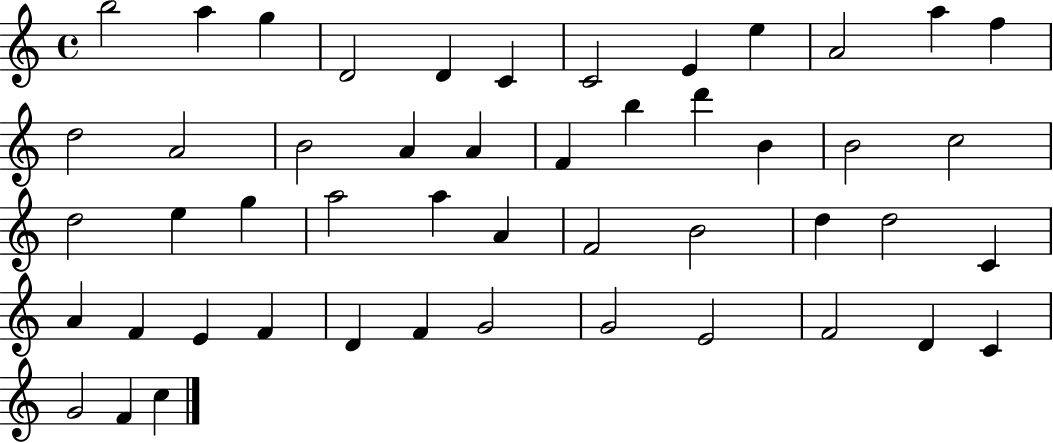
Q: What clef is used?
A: treble